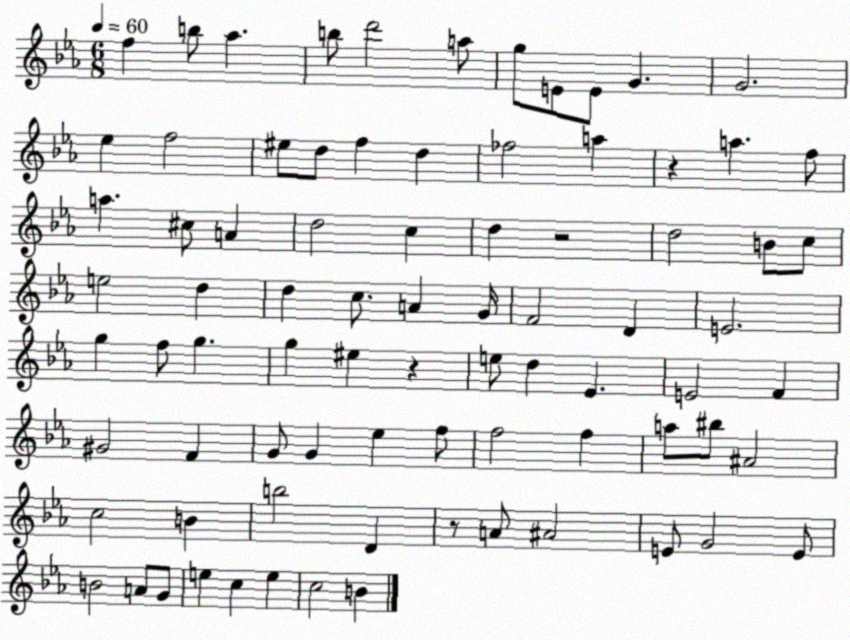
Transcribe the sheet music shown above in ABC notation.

X:1
T:
M:6/8
L:1/8
Q:1/4=60
K:Eb
f2 =b a3 | =b d'4 =a | g =E =E G3 | G6 |
e2 f4 | ^e d f2 d2 | _f4 =a2 | z2 =a3 f |
=a3 ^c =A2 | d4 c2 | d2 z4 | d4 =B c |
=e4 d2 | d2 c3/2 =A2 G/2 | F4 D2 | =E6 |
g2 f g3 | g2 ^e2 z2 | =e d2 _E3 | =E4 F2 |
^G4 F2 | G G2 e2 f | f4 f2 | =a ^b ^A4 |
c4 =B2 | =b4 D2 | z =A ^A4 | =E G4 =E |
=B4 =A G | =e2 c2 =e2 | c4 =B2 |]